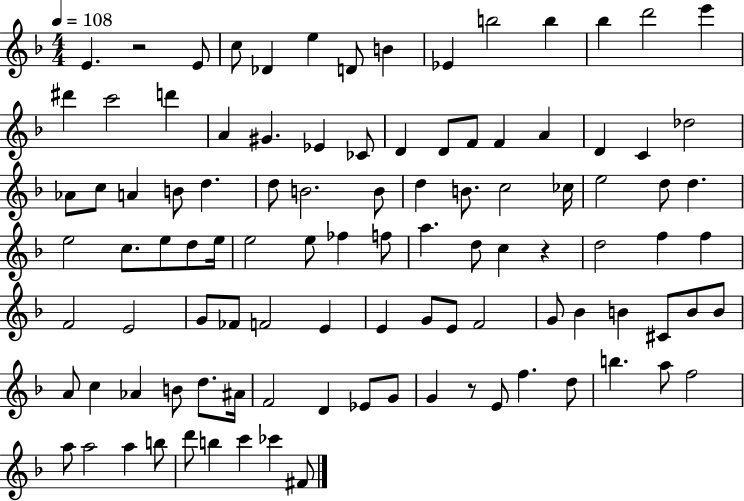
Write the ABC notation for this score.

X:1
T:
M:4/4
L:1/8
Q:1/4=108
K:F
E3 z4 E | c _D2 e2 =D =B2 | _E2 =b4 =b2 | b2 d'4 e'2 |
^d'2 c'4 =d'2 | A2 ^G3 _E2 _C | D2 D F F2 A2 | D2 C2 _d4 |
_A c =A2 =B d3 | d =B6 =B | d2 =B3/2 c4 _c/2 | e4 d d3 |
e4 c3/2 e d e/2 | e4 e _f2 =f | a3 d c2 z2 | d4 f2 f2 |
F4 E4 | G _F =F4 E2 | E2 G E F4 | G B2 =B2 ^C =B =B |
A c2 _A2 =B d3/2 ^A/2 | F4 D2 _E G | G2 z E f3 d | =b3 a f4 |
a a4 a2 =b | d' =b2 c'2 _c'2 ^F |]